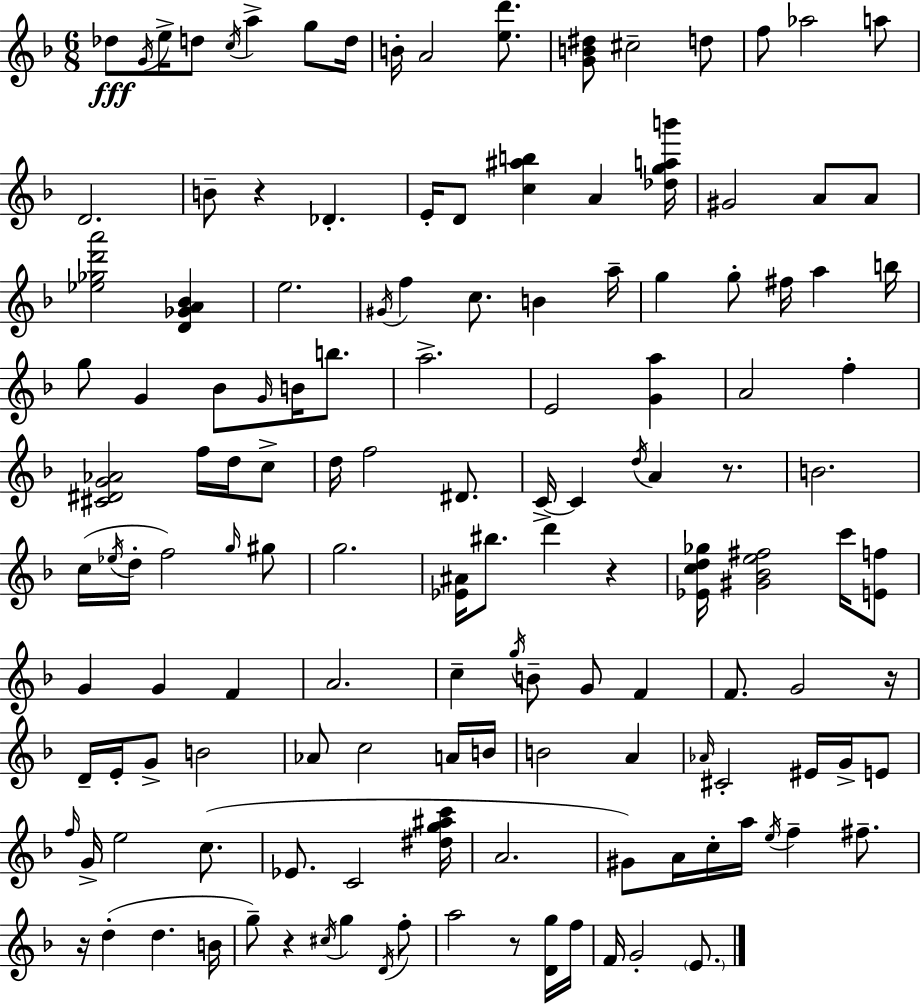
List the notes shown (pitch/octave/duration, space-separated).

Db5/e {G4/s} E5/s D5/e {C5/s} A5/q G5/e D5/s B4/s A4/h [E5,D6]/e. [G4,B4,D#5]/e C#5/h D5/e F5/e Ab5/h A5/e D4/h. B4/e R/q Db4/q. E4/s D4/e [C5,A#5,B5]/q A4/q [Db5,G5,A5,B6]/s G#4/h A4/e A4/e [Eb5,Gb5,D6,A6]/h [D4,Gb4,A4,Bb4]/q E5/h. {G#4/s} F5/q C5/e. B4/q A5/s G5/q G5/e F#5/s A5/q B5/s G5/e G4/q Bb4/e {G4/s} B4/s B5/e. A5/h. E4/h [G4,A5]/q A4/h F5/q [C#4,D#4,G4,Ab4]/h F5/s D5/s C5/e D5/s F5/h D#4/e. C4/s C4/q {D5/s} A4/q R/e. B4/h. C5/s {Eb5/s} D5/s F5/h {G5/s} G#5/e G5/h. [Eb4,A#4]/s B#5/e. D6/q R/q [Eb4,C5,D5,Gb5]/s [G#4,Bb4,E5,F#5]/h C6/s [E4,F5]/e G4/q G4/q F4/q A4/h. C5/q {G5/s} B4/e G4/e F4/q F4/e. G4/h R/s D4/s E4/s G4/e B4/h Ab4/e C5/h A4/s B4/s B4/h A4/q {Ab4/s} C#4/h E#4/s G4/s E4/e {F5/s} G4/s E5/h C5/e. Eb4/e. C4/h [D#5,G5,A#5,C6]/s A4/h. G#4/e A4/s C5/s A5/s {E5/s} F5/q F#5/e. R/s D5/q D5/q. B4/s G5/e R/q {C#5/s} G5/q {D4/s} F5/e A5/h R/e [D4,G5]/s F5/s F4/s G4/h E4/e.